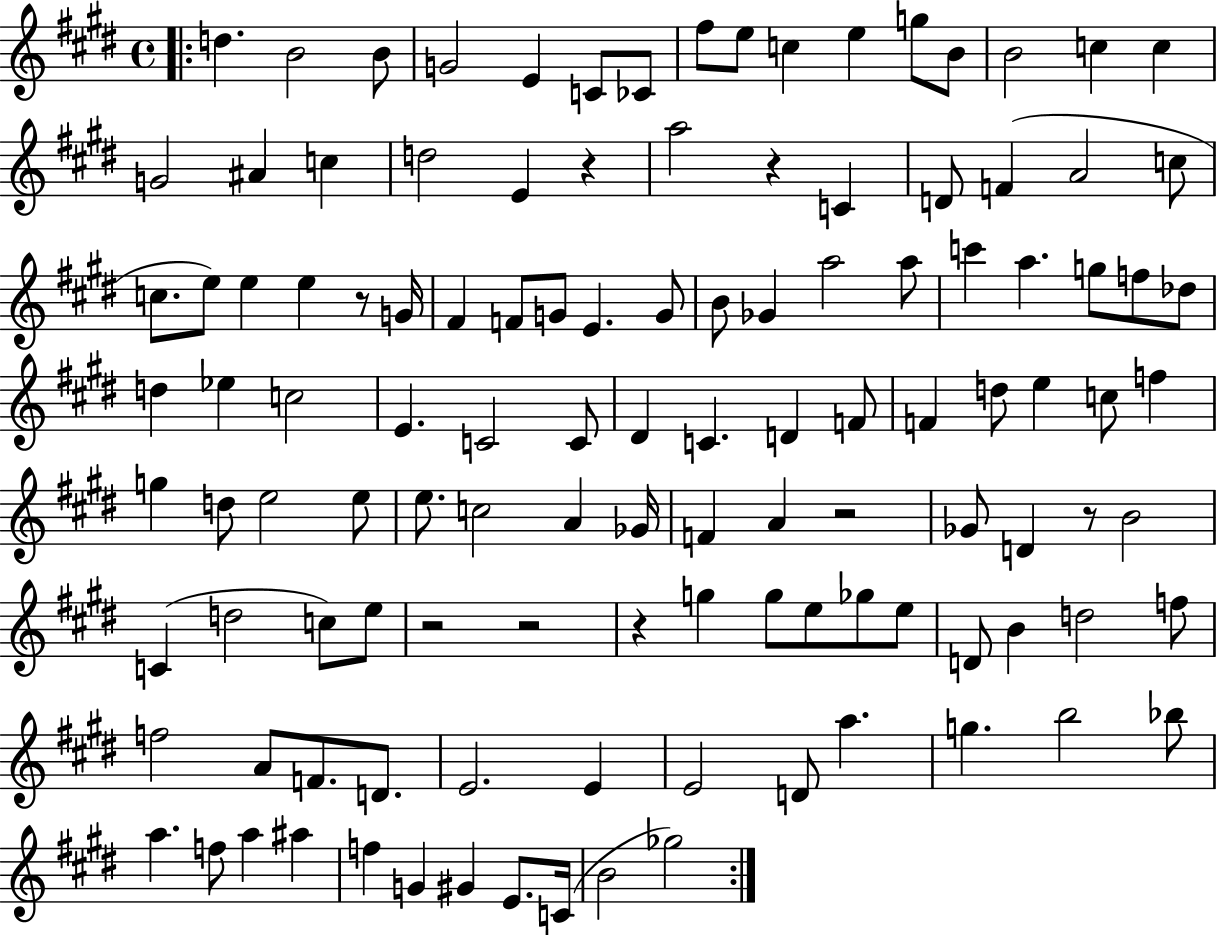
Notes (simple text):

D5/q. B4/h B4/e G4/h E4/q C4/e Cb4/e F#5/e E5/e C5/q E5/q G5/e B4/e B4/h C5/q C5/q G4/h A#4/q C5/q D5/h E4/q R/q A5/h R/q C4/q D4/e F4/q A4/h C5/e C5/e. E5/e E5/q E5/q R/e G4/s F#4/q F4/e G4/e E4/q. G4/e B4/e Gb4/q A5/h A5/e C6/q A5/q. G5/e F5/e Db5/e D5/q Eb5/q C5/h E4/q. C4/h C4/e D#4/q C4/q. D4/q F4/e F4/q D5/e E5/q C5/e F5/q G5/q D5/e E5/h E5/e E5/e. C5/h A4/q Gb4/s F4/q A4/q R/h Gb4/e D4/q R/e B4/h C4/q D5/h C5/e E5/e R/h R/h R/q G5/q G5/e E5/e Gb5/e E5/e D4/e B4/q D5/h F5/e F5/h A4/e F4/e. D4/e. E4/h. E4/q E4/h D4/e A5/q. G5/q. B5/h Bb5/e A5/q. F5/e A5/q A#5/q F5/q G4/q G#4/q E4/e. C4/s B4/h Gb5/h